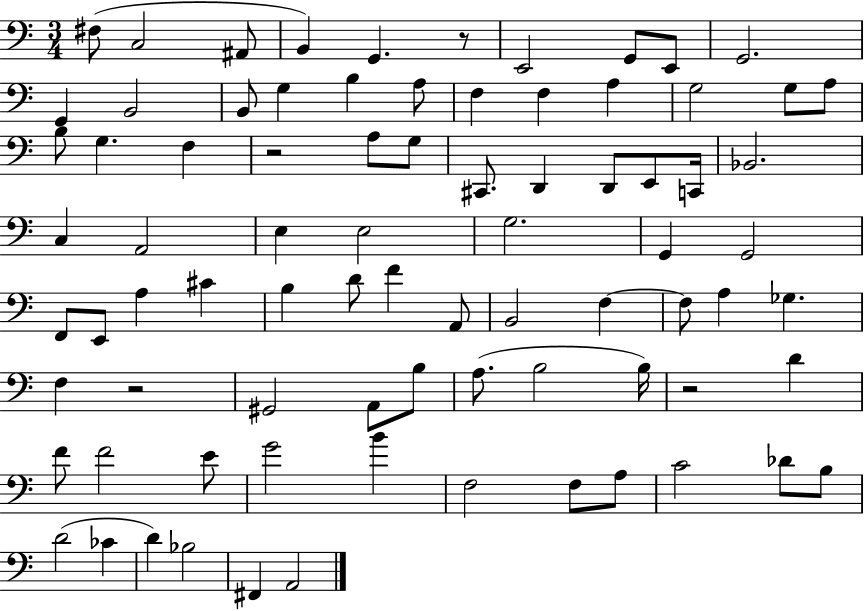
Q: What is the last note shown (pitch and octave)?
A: A2